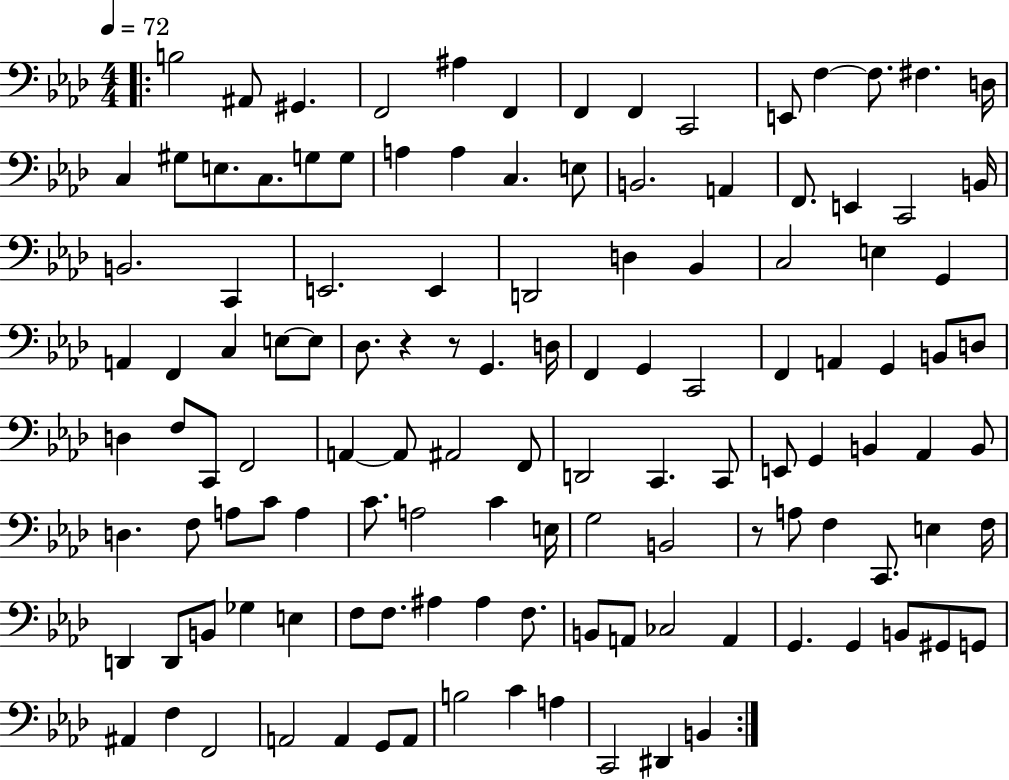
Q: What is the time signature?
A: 4/4